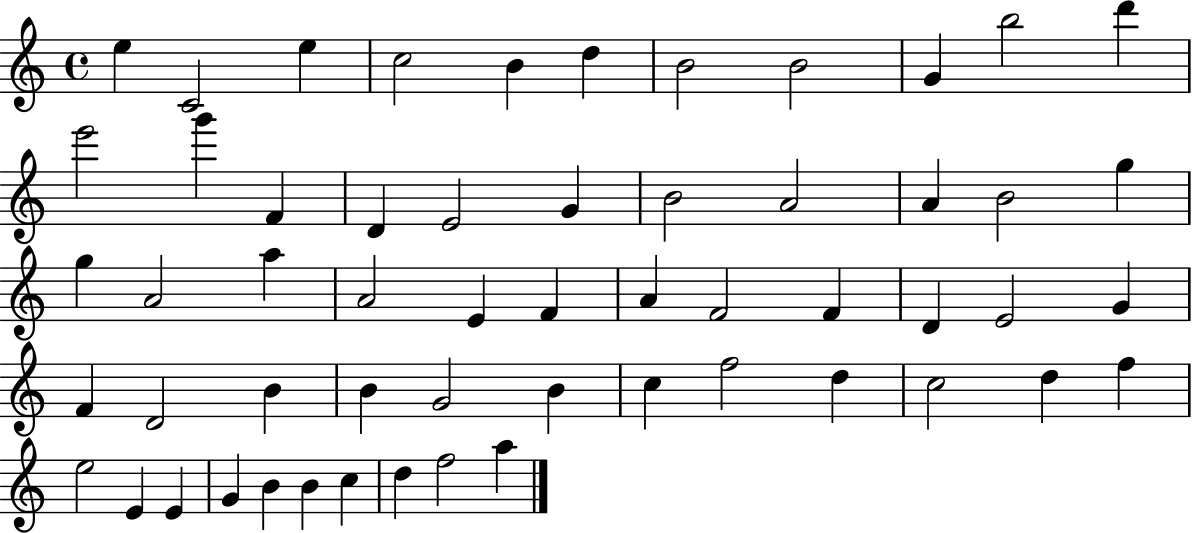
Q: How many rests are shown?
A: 0